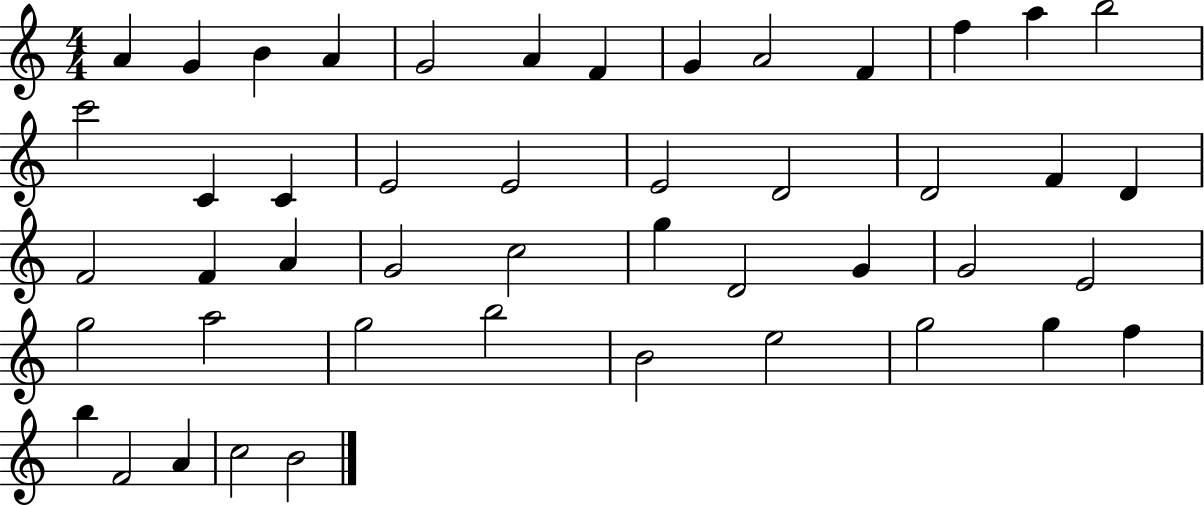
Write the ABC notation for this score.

X:1
T:
M:4/4
L:1/8
K:C
A2 G2 B2 A2 | G4 A2 F2 | G2 A4 F2 | f2 a2 b4 |
c'4 C2 C2 | E4 E4 | E4 D4 | D4 F2 D2 |
F4 F2 A2 | G4 c4 | g2 D4 G2 | G4 E4 |
g4 a4 | g4 b4 | B4 e4 | g4 g2 f2 |
b2 F4 A2 | c4 B4 |]